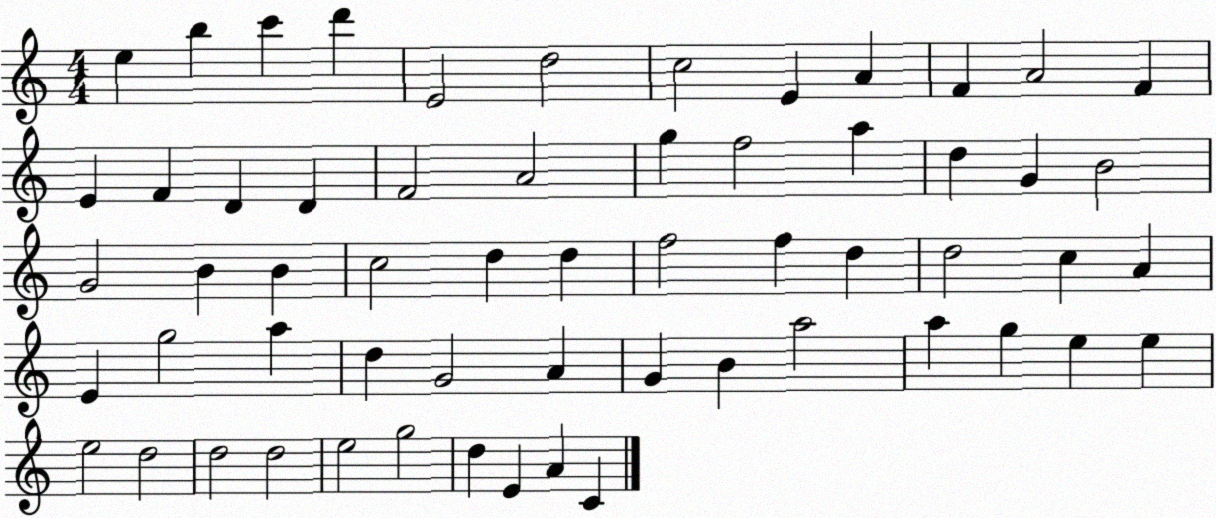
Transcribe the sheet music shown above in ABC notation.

X:1
T:
M:4/4
L:1/8
K:C
e2 b2 c'2 d'2 | E4 d4 | c4 E2 A2 | F2 A4 F2 |
E2 F2 D2 D2 | F4 A4 | g2 f4 a2 | d2 G2 B4 |
G4 B2 B2 | c4 d2 d2 | f4 f2 d2 | d4 c2 A2 |
E2 g4 a2 | d2 G4 A2 | G2 B2 a4 | a2 g2 e2 e2 |
e4 d4 | d4 d4 | e4 g4 | d2 E2 A2 C2 |]